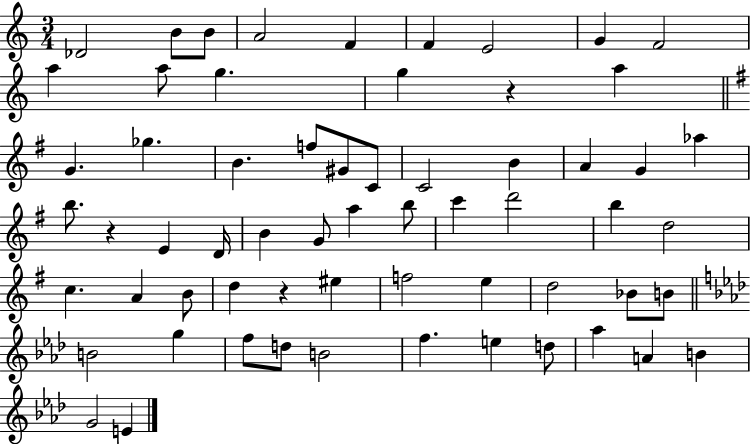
Db4/h B4/e B4/e A4/h F4/q F4/q E4/h G4/q F4/h A5/q A5/e G5/q. G5/q R/q A5/q G4/q. Gb5/q. B4/q. F5/e G#4/e C4/e C4/h B4/q A4/q G4/q Ab5/q B5/e. R/q E4/q D4/s B4/q G4/e A5/q B5/e C6/q D6/h B5/q D5/h C5/q. A4/q B4/e D5/q R/q E#5/q F5/h E5/q D5/h Bb4/e B4/e B4/h G5/q F5/e D5/e B4/h F5/q. E5/q D5/e Ab5/q A4/q B4/q G4/h E4/q